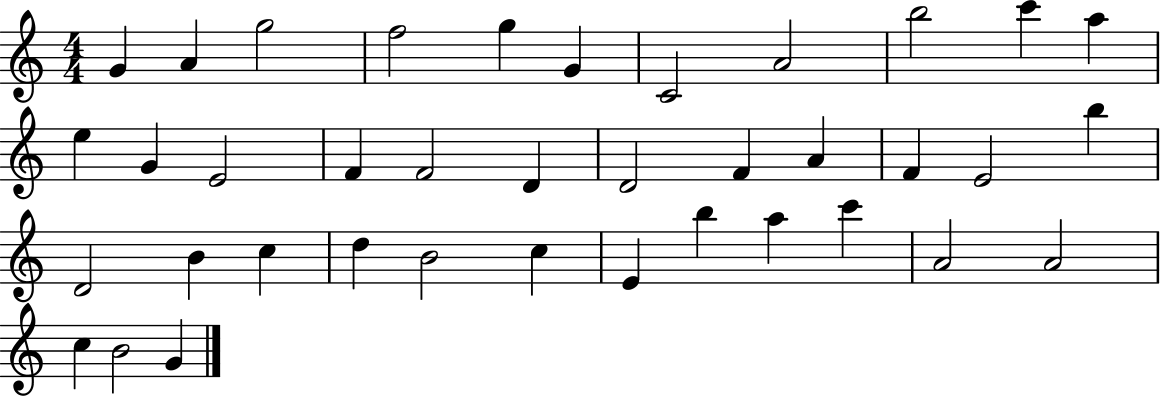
G4/q A4/q G5/h F5/h G5/q G4/q C4/h A4/h B5/h C6/q A5/q E5/q G4/q E4/h F4/q F4/h D4/q D4/h F4/q A4/q F4/q E4/h B5/q D4/h B4/q C5/q D5/q B4/h C5/q E4/q B5/q A5/q C6/q A4/h A4/h C5/q B4/h G4/q